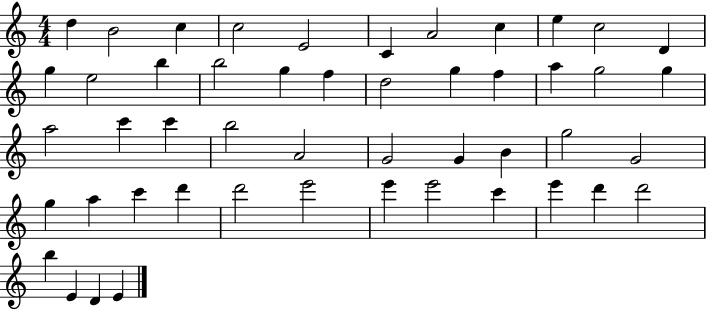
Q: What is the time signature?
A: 4/4